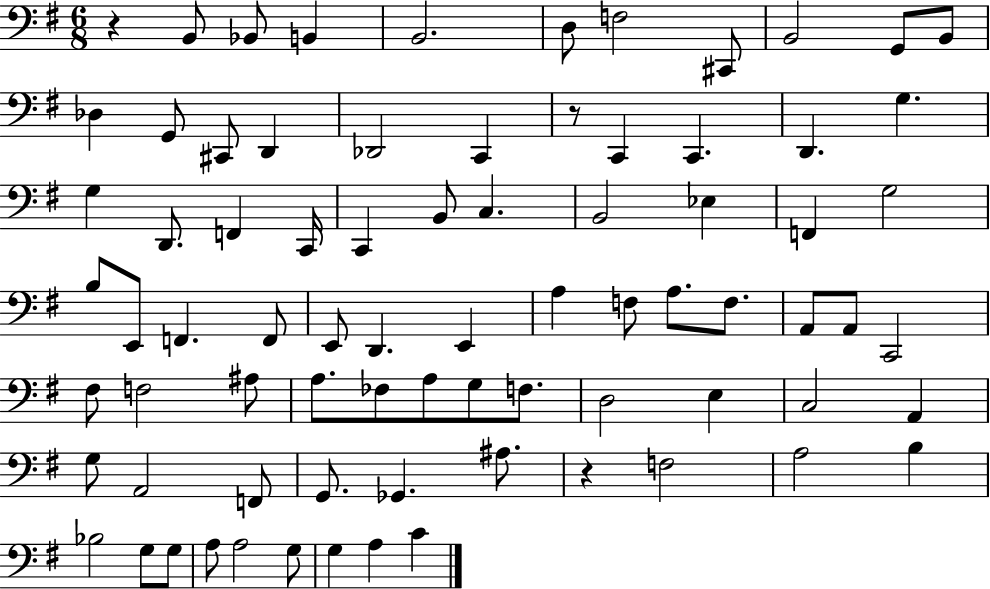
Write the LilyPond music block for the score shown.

{
  \clef bass
  \numericTimeSignature
  \time 6/8
  \key g \major
  r4 b,8 bes,8 b,4 | b,2. | d8 f2 cis,8 | b,2 g,8 b,8 | \break des4 g,8 cis,8 d,4 | des,2 c,4 | r8 c,4 c,4. | d,4. g4. | \break g4 d,8. f,4 c,16 | c,4 b,8 c4. | b,2 ees4 | f,4 g2 | \break b8 e,8 f,4. f,8 | e,8 d,4. e,4 | a4 f8 a8. f8. | a,8 a,8 c,2 | \break fis8 f2 ais8 | a8. fes8 a8 g8 f8. | d2 e4 | c2 a,4 | \break g8 a,2 f,8 | g,8. ges,4. ais8. | r4 f2 | a2 b4 | \break bes2 g8 g8 | a8 a2 g8 | g4 a4 c'4 | \bar "|."
}